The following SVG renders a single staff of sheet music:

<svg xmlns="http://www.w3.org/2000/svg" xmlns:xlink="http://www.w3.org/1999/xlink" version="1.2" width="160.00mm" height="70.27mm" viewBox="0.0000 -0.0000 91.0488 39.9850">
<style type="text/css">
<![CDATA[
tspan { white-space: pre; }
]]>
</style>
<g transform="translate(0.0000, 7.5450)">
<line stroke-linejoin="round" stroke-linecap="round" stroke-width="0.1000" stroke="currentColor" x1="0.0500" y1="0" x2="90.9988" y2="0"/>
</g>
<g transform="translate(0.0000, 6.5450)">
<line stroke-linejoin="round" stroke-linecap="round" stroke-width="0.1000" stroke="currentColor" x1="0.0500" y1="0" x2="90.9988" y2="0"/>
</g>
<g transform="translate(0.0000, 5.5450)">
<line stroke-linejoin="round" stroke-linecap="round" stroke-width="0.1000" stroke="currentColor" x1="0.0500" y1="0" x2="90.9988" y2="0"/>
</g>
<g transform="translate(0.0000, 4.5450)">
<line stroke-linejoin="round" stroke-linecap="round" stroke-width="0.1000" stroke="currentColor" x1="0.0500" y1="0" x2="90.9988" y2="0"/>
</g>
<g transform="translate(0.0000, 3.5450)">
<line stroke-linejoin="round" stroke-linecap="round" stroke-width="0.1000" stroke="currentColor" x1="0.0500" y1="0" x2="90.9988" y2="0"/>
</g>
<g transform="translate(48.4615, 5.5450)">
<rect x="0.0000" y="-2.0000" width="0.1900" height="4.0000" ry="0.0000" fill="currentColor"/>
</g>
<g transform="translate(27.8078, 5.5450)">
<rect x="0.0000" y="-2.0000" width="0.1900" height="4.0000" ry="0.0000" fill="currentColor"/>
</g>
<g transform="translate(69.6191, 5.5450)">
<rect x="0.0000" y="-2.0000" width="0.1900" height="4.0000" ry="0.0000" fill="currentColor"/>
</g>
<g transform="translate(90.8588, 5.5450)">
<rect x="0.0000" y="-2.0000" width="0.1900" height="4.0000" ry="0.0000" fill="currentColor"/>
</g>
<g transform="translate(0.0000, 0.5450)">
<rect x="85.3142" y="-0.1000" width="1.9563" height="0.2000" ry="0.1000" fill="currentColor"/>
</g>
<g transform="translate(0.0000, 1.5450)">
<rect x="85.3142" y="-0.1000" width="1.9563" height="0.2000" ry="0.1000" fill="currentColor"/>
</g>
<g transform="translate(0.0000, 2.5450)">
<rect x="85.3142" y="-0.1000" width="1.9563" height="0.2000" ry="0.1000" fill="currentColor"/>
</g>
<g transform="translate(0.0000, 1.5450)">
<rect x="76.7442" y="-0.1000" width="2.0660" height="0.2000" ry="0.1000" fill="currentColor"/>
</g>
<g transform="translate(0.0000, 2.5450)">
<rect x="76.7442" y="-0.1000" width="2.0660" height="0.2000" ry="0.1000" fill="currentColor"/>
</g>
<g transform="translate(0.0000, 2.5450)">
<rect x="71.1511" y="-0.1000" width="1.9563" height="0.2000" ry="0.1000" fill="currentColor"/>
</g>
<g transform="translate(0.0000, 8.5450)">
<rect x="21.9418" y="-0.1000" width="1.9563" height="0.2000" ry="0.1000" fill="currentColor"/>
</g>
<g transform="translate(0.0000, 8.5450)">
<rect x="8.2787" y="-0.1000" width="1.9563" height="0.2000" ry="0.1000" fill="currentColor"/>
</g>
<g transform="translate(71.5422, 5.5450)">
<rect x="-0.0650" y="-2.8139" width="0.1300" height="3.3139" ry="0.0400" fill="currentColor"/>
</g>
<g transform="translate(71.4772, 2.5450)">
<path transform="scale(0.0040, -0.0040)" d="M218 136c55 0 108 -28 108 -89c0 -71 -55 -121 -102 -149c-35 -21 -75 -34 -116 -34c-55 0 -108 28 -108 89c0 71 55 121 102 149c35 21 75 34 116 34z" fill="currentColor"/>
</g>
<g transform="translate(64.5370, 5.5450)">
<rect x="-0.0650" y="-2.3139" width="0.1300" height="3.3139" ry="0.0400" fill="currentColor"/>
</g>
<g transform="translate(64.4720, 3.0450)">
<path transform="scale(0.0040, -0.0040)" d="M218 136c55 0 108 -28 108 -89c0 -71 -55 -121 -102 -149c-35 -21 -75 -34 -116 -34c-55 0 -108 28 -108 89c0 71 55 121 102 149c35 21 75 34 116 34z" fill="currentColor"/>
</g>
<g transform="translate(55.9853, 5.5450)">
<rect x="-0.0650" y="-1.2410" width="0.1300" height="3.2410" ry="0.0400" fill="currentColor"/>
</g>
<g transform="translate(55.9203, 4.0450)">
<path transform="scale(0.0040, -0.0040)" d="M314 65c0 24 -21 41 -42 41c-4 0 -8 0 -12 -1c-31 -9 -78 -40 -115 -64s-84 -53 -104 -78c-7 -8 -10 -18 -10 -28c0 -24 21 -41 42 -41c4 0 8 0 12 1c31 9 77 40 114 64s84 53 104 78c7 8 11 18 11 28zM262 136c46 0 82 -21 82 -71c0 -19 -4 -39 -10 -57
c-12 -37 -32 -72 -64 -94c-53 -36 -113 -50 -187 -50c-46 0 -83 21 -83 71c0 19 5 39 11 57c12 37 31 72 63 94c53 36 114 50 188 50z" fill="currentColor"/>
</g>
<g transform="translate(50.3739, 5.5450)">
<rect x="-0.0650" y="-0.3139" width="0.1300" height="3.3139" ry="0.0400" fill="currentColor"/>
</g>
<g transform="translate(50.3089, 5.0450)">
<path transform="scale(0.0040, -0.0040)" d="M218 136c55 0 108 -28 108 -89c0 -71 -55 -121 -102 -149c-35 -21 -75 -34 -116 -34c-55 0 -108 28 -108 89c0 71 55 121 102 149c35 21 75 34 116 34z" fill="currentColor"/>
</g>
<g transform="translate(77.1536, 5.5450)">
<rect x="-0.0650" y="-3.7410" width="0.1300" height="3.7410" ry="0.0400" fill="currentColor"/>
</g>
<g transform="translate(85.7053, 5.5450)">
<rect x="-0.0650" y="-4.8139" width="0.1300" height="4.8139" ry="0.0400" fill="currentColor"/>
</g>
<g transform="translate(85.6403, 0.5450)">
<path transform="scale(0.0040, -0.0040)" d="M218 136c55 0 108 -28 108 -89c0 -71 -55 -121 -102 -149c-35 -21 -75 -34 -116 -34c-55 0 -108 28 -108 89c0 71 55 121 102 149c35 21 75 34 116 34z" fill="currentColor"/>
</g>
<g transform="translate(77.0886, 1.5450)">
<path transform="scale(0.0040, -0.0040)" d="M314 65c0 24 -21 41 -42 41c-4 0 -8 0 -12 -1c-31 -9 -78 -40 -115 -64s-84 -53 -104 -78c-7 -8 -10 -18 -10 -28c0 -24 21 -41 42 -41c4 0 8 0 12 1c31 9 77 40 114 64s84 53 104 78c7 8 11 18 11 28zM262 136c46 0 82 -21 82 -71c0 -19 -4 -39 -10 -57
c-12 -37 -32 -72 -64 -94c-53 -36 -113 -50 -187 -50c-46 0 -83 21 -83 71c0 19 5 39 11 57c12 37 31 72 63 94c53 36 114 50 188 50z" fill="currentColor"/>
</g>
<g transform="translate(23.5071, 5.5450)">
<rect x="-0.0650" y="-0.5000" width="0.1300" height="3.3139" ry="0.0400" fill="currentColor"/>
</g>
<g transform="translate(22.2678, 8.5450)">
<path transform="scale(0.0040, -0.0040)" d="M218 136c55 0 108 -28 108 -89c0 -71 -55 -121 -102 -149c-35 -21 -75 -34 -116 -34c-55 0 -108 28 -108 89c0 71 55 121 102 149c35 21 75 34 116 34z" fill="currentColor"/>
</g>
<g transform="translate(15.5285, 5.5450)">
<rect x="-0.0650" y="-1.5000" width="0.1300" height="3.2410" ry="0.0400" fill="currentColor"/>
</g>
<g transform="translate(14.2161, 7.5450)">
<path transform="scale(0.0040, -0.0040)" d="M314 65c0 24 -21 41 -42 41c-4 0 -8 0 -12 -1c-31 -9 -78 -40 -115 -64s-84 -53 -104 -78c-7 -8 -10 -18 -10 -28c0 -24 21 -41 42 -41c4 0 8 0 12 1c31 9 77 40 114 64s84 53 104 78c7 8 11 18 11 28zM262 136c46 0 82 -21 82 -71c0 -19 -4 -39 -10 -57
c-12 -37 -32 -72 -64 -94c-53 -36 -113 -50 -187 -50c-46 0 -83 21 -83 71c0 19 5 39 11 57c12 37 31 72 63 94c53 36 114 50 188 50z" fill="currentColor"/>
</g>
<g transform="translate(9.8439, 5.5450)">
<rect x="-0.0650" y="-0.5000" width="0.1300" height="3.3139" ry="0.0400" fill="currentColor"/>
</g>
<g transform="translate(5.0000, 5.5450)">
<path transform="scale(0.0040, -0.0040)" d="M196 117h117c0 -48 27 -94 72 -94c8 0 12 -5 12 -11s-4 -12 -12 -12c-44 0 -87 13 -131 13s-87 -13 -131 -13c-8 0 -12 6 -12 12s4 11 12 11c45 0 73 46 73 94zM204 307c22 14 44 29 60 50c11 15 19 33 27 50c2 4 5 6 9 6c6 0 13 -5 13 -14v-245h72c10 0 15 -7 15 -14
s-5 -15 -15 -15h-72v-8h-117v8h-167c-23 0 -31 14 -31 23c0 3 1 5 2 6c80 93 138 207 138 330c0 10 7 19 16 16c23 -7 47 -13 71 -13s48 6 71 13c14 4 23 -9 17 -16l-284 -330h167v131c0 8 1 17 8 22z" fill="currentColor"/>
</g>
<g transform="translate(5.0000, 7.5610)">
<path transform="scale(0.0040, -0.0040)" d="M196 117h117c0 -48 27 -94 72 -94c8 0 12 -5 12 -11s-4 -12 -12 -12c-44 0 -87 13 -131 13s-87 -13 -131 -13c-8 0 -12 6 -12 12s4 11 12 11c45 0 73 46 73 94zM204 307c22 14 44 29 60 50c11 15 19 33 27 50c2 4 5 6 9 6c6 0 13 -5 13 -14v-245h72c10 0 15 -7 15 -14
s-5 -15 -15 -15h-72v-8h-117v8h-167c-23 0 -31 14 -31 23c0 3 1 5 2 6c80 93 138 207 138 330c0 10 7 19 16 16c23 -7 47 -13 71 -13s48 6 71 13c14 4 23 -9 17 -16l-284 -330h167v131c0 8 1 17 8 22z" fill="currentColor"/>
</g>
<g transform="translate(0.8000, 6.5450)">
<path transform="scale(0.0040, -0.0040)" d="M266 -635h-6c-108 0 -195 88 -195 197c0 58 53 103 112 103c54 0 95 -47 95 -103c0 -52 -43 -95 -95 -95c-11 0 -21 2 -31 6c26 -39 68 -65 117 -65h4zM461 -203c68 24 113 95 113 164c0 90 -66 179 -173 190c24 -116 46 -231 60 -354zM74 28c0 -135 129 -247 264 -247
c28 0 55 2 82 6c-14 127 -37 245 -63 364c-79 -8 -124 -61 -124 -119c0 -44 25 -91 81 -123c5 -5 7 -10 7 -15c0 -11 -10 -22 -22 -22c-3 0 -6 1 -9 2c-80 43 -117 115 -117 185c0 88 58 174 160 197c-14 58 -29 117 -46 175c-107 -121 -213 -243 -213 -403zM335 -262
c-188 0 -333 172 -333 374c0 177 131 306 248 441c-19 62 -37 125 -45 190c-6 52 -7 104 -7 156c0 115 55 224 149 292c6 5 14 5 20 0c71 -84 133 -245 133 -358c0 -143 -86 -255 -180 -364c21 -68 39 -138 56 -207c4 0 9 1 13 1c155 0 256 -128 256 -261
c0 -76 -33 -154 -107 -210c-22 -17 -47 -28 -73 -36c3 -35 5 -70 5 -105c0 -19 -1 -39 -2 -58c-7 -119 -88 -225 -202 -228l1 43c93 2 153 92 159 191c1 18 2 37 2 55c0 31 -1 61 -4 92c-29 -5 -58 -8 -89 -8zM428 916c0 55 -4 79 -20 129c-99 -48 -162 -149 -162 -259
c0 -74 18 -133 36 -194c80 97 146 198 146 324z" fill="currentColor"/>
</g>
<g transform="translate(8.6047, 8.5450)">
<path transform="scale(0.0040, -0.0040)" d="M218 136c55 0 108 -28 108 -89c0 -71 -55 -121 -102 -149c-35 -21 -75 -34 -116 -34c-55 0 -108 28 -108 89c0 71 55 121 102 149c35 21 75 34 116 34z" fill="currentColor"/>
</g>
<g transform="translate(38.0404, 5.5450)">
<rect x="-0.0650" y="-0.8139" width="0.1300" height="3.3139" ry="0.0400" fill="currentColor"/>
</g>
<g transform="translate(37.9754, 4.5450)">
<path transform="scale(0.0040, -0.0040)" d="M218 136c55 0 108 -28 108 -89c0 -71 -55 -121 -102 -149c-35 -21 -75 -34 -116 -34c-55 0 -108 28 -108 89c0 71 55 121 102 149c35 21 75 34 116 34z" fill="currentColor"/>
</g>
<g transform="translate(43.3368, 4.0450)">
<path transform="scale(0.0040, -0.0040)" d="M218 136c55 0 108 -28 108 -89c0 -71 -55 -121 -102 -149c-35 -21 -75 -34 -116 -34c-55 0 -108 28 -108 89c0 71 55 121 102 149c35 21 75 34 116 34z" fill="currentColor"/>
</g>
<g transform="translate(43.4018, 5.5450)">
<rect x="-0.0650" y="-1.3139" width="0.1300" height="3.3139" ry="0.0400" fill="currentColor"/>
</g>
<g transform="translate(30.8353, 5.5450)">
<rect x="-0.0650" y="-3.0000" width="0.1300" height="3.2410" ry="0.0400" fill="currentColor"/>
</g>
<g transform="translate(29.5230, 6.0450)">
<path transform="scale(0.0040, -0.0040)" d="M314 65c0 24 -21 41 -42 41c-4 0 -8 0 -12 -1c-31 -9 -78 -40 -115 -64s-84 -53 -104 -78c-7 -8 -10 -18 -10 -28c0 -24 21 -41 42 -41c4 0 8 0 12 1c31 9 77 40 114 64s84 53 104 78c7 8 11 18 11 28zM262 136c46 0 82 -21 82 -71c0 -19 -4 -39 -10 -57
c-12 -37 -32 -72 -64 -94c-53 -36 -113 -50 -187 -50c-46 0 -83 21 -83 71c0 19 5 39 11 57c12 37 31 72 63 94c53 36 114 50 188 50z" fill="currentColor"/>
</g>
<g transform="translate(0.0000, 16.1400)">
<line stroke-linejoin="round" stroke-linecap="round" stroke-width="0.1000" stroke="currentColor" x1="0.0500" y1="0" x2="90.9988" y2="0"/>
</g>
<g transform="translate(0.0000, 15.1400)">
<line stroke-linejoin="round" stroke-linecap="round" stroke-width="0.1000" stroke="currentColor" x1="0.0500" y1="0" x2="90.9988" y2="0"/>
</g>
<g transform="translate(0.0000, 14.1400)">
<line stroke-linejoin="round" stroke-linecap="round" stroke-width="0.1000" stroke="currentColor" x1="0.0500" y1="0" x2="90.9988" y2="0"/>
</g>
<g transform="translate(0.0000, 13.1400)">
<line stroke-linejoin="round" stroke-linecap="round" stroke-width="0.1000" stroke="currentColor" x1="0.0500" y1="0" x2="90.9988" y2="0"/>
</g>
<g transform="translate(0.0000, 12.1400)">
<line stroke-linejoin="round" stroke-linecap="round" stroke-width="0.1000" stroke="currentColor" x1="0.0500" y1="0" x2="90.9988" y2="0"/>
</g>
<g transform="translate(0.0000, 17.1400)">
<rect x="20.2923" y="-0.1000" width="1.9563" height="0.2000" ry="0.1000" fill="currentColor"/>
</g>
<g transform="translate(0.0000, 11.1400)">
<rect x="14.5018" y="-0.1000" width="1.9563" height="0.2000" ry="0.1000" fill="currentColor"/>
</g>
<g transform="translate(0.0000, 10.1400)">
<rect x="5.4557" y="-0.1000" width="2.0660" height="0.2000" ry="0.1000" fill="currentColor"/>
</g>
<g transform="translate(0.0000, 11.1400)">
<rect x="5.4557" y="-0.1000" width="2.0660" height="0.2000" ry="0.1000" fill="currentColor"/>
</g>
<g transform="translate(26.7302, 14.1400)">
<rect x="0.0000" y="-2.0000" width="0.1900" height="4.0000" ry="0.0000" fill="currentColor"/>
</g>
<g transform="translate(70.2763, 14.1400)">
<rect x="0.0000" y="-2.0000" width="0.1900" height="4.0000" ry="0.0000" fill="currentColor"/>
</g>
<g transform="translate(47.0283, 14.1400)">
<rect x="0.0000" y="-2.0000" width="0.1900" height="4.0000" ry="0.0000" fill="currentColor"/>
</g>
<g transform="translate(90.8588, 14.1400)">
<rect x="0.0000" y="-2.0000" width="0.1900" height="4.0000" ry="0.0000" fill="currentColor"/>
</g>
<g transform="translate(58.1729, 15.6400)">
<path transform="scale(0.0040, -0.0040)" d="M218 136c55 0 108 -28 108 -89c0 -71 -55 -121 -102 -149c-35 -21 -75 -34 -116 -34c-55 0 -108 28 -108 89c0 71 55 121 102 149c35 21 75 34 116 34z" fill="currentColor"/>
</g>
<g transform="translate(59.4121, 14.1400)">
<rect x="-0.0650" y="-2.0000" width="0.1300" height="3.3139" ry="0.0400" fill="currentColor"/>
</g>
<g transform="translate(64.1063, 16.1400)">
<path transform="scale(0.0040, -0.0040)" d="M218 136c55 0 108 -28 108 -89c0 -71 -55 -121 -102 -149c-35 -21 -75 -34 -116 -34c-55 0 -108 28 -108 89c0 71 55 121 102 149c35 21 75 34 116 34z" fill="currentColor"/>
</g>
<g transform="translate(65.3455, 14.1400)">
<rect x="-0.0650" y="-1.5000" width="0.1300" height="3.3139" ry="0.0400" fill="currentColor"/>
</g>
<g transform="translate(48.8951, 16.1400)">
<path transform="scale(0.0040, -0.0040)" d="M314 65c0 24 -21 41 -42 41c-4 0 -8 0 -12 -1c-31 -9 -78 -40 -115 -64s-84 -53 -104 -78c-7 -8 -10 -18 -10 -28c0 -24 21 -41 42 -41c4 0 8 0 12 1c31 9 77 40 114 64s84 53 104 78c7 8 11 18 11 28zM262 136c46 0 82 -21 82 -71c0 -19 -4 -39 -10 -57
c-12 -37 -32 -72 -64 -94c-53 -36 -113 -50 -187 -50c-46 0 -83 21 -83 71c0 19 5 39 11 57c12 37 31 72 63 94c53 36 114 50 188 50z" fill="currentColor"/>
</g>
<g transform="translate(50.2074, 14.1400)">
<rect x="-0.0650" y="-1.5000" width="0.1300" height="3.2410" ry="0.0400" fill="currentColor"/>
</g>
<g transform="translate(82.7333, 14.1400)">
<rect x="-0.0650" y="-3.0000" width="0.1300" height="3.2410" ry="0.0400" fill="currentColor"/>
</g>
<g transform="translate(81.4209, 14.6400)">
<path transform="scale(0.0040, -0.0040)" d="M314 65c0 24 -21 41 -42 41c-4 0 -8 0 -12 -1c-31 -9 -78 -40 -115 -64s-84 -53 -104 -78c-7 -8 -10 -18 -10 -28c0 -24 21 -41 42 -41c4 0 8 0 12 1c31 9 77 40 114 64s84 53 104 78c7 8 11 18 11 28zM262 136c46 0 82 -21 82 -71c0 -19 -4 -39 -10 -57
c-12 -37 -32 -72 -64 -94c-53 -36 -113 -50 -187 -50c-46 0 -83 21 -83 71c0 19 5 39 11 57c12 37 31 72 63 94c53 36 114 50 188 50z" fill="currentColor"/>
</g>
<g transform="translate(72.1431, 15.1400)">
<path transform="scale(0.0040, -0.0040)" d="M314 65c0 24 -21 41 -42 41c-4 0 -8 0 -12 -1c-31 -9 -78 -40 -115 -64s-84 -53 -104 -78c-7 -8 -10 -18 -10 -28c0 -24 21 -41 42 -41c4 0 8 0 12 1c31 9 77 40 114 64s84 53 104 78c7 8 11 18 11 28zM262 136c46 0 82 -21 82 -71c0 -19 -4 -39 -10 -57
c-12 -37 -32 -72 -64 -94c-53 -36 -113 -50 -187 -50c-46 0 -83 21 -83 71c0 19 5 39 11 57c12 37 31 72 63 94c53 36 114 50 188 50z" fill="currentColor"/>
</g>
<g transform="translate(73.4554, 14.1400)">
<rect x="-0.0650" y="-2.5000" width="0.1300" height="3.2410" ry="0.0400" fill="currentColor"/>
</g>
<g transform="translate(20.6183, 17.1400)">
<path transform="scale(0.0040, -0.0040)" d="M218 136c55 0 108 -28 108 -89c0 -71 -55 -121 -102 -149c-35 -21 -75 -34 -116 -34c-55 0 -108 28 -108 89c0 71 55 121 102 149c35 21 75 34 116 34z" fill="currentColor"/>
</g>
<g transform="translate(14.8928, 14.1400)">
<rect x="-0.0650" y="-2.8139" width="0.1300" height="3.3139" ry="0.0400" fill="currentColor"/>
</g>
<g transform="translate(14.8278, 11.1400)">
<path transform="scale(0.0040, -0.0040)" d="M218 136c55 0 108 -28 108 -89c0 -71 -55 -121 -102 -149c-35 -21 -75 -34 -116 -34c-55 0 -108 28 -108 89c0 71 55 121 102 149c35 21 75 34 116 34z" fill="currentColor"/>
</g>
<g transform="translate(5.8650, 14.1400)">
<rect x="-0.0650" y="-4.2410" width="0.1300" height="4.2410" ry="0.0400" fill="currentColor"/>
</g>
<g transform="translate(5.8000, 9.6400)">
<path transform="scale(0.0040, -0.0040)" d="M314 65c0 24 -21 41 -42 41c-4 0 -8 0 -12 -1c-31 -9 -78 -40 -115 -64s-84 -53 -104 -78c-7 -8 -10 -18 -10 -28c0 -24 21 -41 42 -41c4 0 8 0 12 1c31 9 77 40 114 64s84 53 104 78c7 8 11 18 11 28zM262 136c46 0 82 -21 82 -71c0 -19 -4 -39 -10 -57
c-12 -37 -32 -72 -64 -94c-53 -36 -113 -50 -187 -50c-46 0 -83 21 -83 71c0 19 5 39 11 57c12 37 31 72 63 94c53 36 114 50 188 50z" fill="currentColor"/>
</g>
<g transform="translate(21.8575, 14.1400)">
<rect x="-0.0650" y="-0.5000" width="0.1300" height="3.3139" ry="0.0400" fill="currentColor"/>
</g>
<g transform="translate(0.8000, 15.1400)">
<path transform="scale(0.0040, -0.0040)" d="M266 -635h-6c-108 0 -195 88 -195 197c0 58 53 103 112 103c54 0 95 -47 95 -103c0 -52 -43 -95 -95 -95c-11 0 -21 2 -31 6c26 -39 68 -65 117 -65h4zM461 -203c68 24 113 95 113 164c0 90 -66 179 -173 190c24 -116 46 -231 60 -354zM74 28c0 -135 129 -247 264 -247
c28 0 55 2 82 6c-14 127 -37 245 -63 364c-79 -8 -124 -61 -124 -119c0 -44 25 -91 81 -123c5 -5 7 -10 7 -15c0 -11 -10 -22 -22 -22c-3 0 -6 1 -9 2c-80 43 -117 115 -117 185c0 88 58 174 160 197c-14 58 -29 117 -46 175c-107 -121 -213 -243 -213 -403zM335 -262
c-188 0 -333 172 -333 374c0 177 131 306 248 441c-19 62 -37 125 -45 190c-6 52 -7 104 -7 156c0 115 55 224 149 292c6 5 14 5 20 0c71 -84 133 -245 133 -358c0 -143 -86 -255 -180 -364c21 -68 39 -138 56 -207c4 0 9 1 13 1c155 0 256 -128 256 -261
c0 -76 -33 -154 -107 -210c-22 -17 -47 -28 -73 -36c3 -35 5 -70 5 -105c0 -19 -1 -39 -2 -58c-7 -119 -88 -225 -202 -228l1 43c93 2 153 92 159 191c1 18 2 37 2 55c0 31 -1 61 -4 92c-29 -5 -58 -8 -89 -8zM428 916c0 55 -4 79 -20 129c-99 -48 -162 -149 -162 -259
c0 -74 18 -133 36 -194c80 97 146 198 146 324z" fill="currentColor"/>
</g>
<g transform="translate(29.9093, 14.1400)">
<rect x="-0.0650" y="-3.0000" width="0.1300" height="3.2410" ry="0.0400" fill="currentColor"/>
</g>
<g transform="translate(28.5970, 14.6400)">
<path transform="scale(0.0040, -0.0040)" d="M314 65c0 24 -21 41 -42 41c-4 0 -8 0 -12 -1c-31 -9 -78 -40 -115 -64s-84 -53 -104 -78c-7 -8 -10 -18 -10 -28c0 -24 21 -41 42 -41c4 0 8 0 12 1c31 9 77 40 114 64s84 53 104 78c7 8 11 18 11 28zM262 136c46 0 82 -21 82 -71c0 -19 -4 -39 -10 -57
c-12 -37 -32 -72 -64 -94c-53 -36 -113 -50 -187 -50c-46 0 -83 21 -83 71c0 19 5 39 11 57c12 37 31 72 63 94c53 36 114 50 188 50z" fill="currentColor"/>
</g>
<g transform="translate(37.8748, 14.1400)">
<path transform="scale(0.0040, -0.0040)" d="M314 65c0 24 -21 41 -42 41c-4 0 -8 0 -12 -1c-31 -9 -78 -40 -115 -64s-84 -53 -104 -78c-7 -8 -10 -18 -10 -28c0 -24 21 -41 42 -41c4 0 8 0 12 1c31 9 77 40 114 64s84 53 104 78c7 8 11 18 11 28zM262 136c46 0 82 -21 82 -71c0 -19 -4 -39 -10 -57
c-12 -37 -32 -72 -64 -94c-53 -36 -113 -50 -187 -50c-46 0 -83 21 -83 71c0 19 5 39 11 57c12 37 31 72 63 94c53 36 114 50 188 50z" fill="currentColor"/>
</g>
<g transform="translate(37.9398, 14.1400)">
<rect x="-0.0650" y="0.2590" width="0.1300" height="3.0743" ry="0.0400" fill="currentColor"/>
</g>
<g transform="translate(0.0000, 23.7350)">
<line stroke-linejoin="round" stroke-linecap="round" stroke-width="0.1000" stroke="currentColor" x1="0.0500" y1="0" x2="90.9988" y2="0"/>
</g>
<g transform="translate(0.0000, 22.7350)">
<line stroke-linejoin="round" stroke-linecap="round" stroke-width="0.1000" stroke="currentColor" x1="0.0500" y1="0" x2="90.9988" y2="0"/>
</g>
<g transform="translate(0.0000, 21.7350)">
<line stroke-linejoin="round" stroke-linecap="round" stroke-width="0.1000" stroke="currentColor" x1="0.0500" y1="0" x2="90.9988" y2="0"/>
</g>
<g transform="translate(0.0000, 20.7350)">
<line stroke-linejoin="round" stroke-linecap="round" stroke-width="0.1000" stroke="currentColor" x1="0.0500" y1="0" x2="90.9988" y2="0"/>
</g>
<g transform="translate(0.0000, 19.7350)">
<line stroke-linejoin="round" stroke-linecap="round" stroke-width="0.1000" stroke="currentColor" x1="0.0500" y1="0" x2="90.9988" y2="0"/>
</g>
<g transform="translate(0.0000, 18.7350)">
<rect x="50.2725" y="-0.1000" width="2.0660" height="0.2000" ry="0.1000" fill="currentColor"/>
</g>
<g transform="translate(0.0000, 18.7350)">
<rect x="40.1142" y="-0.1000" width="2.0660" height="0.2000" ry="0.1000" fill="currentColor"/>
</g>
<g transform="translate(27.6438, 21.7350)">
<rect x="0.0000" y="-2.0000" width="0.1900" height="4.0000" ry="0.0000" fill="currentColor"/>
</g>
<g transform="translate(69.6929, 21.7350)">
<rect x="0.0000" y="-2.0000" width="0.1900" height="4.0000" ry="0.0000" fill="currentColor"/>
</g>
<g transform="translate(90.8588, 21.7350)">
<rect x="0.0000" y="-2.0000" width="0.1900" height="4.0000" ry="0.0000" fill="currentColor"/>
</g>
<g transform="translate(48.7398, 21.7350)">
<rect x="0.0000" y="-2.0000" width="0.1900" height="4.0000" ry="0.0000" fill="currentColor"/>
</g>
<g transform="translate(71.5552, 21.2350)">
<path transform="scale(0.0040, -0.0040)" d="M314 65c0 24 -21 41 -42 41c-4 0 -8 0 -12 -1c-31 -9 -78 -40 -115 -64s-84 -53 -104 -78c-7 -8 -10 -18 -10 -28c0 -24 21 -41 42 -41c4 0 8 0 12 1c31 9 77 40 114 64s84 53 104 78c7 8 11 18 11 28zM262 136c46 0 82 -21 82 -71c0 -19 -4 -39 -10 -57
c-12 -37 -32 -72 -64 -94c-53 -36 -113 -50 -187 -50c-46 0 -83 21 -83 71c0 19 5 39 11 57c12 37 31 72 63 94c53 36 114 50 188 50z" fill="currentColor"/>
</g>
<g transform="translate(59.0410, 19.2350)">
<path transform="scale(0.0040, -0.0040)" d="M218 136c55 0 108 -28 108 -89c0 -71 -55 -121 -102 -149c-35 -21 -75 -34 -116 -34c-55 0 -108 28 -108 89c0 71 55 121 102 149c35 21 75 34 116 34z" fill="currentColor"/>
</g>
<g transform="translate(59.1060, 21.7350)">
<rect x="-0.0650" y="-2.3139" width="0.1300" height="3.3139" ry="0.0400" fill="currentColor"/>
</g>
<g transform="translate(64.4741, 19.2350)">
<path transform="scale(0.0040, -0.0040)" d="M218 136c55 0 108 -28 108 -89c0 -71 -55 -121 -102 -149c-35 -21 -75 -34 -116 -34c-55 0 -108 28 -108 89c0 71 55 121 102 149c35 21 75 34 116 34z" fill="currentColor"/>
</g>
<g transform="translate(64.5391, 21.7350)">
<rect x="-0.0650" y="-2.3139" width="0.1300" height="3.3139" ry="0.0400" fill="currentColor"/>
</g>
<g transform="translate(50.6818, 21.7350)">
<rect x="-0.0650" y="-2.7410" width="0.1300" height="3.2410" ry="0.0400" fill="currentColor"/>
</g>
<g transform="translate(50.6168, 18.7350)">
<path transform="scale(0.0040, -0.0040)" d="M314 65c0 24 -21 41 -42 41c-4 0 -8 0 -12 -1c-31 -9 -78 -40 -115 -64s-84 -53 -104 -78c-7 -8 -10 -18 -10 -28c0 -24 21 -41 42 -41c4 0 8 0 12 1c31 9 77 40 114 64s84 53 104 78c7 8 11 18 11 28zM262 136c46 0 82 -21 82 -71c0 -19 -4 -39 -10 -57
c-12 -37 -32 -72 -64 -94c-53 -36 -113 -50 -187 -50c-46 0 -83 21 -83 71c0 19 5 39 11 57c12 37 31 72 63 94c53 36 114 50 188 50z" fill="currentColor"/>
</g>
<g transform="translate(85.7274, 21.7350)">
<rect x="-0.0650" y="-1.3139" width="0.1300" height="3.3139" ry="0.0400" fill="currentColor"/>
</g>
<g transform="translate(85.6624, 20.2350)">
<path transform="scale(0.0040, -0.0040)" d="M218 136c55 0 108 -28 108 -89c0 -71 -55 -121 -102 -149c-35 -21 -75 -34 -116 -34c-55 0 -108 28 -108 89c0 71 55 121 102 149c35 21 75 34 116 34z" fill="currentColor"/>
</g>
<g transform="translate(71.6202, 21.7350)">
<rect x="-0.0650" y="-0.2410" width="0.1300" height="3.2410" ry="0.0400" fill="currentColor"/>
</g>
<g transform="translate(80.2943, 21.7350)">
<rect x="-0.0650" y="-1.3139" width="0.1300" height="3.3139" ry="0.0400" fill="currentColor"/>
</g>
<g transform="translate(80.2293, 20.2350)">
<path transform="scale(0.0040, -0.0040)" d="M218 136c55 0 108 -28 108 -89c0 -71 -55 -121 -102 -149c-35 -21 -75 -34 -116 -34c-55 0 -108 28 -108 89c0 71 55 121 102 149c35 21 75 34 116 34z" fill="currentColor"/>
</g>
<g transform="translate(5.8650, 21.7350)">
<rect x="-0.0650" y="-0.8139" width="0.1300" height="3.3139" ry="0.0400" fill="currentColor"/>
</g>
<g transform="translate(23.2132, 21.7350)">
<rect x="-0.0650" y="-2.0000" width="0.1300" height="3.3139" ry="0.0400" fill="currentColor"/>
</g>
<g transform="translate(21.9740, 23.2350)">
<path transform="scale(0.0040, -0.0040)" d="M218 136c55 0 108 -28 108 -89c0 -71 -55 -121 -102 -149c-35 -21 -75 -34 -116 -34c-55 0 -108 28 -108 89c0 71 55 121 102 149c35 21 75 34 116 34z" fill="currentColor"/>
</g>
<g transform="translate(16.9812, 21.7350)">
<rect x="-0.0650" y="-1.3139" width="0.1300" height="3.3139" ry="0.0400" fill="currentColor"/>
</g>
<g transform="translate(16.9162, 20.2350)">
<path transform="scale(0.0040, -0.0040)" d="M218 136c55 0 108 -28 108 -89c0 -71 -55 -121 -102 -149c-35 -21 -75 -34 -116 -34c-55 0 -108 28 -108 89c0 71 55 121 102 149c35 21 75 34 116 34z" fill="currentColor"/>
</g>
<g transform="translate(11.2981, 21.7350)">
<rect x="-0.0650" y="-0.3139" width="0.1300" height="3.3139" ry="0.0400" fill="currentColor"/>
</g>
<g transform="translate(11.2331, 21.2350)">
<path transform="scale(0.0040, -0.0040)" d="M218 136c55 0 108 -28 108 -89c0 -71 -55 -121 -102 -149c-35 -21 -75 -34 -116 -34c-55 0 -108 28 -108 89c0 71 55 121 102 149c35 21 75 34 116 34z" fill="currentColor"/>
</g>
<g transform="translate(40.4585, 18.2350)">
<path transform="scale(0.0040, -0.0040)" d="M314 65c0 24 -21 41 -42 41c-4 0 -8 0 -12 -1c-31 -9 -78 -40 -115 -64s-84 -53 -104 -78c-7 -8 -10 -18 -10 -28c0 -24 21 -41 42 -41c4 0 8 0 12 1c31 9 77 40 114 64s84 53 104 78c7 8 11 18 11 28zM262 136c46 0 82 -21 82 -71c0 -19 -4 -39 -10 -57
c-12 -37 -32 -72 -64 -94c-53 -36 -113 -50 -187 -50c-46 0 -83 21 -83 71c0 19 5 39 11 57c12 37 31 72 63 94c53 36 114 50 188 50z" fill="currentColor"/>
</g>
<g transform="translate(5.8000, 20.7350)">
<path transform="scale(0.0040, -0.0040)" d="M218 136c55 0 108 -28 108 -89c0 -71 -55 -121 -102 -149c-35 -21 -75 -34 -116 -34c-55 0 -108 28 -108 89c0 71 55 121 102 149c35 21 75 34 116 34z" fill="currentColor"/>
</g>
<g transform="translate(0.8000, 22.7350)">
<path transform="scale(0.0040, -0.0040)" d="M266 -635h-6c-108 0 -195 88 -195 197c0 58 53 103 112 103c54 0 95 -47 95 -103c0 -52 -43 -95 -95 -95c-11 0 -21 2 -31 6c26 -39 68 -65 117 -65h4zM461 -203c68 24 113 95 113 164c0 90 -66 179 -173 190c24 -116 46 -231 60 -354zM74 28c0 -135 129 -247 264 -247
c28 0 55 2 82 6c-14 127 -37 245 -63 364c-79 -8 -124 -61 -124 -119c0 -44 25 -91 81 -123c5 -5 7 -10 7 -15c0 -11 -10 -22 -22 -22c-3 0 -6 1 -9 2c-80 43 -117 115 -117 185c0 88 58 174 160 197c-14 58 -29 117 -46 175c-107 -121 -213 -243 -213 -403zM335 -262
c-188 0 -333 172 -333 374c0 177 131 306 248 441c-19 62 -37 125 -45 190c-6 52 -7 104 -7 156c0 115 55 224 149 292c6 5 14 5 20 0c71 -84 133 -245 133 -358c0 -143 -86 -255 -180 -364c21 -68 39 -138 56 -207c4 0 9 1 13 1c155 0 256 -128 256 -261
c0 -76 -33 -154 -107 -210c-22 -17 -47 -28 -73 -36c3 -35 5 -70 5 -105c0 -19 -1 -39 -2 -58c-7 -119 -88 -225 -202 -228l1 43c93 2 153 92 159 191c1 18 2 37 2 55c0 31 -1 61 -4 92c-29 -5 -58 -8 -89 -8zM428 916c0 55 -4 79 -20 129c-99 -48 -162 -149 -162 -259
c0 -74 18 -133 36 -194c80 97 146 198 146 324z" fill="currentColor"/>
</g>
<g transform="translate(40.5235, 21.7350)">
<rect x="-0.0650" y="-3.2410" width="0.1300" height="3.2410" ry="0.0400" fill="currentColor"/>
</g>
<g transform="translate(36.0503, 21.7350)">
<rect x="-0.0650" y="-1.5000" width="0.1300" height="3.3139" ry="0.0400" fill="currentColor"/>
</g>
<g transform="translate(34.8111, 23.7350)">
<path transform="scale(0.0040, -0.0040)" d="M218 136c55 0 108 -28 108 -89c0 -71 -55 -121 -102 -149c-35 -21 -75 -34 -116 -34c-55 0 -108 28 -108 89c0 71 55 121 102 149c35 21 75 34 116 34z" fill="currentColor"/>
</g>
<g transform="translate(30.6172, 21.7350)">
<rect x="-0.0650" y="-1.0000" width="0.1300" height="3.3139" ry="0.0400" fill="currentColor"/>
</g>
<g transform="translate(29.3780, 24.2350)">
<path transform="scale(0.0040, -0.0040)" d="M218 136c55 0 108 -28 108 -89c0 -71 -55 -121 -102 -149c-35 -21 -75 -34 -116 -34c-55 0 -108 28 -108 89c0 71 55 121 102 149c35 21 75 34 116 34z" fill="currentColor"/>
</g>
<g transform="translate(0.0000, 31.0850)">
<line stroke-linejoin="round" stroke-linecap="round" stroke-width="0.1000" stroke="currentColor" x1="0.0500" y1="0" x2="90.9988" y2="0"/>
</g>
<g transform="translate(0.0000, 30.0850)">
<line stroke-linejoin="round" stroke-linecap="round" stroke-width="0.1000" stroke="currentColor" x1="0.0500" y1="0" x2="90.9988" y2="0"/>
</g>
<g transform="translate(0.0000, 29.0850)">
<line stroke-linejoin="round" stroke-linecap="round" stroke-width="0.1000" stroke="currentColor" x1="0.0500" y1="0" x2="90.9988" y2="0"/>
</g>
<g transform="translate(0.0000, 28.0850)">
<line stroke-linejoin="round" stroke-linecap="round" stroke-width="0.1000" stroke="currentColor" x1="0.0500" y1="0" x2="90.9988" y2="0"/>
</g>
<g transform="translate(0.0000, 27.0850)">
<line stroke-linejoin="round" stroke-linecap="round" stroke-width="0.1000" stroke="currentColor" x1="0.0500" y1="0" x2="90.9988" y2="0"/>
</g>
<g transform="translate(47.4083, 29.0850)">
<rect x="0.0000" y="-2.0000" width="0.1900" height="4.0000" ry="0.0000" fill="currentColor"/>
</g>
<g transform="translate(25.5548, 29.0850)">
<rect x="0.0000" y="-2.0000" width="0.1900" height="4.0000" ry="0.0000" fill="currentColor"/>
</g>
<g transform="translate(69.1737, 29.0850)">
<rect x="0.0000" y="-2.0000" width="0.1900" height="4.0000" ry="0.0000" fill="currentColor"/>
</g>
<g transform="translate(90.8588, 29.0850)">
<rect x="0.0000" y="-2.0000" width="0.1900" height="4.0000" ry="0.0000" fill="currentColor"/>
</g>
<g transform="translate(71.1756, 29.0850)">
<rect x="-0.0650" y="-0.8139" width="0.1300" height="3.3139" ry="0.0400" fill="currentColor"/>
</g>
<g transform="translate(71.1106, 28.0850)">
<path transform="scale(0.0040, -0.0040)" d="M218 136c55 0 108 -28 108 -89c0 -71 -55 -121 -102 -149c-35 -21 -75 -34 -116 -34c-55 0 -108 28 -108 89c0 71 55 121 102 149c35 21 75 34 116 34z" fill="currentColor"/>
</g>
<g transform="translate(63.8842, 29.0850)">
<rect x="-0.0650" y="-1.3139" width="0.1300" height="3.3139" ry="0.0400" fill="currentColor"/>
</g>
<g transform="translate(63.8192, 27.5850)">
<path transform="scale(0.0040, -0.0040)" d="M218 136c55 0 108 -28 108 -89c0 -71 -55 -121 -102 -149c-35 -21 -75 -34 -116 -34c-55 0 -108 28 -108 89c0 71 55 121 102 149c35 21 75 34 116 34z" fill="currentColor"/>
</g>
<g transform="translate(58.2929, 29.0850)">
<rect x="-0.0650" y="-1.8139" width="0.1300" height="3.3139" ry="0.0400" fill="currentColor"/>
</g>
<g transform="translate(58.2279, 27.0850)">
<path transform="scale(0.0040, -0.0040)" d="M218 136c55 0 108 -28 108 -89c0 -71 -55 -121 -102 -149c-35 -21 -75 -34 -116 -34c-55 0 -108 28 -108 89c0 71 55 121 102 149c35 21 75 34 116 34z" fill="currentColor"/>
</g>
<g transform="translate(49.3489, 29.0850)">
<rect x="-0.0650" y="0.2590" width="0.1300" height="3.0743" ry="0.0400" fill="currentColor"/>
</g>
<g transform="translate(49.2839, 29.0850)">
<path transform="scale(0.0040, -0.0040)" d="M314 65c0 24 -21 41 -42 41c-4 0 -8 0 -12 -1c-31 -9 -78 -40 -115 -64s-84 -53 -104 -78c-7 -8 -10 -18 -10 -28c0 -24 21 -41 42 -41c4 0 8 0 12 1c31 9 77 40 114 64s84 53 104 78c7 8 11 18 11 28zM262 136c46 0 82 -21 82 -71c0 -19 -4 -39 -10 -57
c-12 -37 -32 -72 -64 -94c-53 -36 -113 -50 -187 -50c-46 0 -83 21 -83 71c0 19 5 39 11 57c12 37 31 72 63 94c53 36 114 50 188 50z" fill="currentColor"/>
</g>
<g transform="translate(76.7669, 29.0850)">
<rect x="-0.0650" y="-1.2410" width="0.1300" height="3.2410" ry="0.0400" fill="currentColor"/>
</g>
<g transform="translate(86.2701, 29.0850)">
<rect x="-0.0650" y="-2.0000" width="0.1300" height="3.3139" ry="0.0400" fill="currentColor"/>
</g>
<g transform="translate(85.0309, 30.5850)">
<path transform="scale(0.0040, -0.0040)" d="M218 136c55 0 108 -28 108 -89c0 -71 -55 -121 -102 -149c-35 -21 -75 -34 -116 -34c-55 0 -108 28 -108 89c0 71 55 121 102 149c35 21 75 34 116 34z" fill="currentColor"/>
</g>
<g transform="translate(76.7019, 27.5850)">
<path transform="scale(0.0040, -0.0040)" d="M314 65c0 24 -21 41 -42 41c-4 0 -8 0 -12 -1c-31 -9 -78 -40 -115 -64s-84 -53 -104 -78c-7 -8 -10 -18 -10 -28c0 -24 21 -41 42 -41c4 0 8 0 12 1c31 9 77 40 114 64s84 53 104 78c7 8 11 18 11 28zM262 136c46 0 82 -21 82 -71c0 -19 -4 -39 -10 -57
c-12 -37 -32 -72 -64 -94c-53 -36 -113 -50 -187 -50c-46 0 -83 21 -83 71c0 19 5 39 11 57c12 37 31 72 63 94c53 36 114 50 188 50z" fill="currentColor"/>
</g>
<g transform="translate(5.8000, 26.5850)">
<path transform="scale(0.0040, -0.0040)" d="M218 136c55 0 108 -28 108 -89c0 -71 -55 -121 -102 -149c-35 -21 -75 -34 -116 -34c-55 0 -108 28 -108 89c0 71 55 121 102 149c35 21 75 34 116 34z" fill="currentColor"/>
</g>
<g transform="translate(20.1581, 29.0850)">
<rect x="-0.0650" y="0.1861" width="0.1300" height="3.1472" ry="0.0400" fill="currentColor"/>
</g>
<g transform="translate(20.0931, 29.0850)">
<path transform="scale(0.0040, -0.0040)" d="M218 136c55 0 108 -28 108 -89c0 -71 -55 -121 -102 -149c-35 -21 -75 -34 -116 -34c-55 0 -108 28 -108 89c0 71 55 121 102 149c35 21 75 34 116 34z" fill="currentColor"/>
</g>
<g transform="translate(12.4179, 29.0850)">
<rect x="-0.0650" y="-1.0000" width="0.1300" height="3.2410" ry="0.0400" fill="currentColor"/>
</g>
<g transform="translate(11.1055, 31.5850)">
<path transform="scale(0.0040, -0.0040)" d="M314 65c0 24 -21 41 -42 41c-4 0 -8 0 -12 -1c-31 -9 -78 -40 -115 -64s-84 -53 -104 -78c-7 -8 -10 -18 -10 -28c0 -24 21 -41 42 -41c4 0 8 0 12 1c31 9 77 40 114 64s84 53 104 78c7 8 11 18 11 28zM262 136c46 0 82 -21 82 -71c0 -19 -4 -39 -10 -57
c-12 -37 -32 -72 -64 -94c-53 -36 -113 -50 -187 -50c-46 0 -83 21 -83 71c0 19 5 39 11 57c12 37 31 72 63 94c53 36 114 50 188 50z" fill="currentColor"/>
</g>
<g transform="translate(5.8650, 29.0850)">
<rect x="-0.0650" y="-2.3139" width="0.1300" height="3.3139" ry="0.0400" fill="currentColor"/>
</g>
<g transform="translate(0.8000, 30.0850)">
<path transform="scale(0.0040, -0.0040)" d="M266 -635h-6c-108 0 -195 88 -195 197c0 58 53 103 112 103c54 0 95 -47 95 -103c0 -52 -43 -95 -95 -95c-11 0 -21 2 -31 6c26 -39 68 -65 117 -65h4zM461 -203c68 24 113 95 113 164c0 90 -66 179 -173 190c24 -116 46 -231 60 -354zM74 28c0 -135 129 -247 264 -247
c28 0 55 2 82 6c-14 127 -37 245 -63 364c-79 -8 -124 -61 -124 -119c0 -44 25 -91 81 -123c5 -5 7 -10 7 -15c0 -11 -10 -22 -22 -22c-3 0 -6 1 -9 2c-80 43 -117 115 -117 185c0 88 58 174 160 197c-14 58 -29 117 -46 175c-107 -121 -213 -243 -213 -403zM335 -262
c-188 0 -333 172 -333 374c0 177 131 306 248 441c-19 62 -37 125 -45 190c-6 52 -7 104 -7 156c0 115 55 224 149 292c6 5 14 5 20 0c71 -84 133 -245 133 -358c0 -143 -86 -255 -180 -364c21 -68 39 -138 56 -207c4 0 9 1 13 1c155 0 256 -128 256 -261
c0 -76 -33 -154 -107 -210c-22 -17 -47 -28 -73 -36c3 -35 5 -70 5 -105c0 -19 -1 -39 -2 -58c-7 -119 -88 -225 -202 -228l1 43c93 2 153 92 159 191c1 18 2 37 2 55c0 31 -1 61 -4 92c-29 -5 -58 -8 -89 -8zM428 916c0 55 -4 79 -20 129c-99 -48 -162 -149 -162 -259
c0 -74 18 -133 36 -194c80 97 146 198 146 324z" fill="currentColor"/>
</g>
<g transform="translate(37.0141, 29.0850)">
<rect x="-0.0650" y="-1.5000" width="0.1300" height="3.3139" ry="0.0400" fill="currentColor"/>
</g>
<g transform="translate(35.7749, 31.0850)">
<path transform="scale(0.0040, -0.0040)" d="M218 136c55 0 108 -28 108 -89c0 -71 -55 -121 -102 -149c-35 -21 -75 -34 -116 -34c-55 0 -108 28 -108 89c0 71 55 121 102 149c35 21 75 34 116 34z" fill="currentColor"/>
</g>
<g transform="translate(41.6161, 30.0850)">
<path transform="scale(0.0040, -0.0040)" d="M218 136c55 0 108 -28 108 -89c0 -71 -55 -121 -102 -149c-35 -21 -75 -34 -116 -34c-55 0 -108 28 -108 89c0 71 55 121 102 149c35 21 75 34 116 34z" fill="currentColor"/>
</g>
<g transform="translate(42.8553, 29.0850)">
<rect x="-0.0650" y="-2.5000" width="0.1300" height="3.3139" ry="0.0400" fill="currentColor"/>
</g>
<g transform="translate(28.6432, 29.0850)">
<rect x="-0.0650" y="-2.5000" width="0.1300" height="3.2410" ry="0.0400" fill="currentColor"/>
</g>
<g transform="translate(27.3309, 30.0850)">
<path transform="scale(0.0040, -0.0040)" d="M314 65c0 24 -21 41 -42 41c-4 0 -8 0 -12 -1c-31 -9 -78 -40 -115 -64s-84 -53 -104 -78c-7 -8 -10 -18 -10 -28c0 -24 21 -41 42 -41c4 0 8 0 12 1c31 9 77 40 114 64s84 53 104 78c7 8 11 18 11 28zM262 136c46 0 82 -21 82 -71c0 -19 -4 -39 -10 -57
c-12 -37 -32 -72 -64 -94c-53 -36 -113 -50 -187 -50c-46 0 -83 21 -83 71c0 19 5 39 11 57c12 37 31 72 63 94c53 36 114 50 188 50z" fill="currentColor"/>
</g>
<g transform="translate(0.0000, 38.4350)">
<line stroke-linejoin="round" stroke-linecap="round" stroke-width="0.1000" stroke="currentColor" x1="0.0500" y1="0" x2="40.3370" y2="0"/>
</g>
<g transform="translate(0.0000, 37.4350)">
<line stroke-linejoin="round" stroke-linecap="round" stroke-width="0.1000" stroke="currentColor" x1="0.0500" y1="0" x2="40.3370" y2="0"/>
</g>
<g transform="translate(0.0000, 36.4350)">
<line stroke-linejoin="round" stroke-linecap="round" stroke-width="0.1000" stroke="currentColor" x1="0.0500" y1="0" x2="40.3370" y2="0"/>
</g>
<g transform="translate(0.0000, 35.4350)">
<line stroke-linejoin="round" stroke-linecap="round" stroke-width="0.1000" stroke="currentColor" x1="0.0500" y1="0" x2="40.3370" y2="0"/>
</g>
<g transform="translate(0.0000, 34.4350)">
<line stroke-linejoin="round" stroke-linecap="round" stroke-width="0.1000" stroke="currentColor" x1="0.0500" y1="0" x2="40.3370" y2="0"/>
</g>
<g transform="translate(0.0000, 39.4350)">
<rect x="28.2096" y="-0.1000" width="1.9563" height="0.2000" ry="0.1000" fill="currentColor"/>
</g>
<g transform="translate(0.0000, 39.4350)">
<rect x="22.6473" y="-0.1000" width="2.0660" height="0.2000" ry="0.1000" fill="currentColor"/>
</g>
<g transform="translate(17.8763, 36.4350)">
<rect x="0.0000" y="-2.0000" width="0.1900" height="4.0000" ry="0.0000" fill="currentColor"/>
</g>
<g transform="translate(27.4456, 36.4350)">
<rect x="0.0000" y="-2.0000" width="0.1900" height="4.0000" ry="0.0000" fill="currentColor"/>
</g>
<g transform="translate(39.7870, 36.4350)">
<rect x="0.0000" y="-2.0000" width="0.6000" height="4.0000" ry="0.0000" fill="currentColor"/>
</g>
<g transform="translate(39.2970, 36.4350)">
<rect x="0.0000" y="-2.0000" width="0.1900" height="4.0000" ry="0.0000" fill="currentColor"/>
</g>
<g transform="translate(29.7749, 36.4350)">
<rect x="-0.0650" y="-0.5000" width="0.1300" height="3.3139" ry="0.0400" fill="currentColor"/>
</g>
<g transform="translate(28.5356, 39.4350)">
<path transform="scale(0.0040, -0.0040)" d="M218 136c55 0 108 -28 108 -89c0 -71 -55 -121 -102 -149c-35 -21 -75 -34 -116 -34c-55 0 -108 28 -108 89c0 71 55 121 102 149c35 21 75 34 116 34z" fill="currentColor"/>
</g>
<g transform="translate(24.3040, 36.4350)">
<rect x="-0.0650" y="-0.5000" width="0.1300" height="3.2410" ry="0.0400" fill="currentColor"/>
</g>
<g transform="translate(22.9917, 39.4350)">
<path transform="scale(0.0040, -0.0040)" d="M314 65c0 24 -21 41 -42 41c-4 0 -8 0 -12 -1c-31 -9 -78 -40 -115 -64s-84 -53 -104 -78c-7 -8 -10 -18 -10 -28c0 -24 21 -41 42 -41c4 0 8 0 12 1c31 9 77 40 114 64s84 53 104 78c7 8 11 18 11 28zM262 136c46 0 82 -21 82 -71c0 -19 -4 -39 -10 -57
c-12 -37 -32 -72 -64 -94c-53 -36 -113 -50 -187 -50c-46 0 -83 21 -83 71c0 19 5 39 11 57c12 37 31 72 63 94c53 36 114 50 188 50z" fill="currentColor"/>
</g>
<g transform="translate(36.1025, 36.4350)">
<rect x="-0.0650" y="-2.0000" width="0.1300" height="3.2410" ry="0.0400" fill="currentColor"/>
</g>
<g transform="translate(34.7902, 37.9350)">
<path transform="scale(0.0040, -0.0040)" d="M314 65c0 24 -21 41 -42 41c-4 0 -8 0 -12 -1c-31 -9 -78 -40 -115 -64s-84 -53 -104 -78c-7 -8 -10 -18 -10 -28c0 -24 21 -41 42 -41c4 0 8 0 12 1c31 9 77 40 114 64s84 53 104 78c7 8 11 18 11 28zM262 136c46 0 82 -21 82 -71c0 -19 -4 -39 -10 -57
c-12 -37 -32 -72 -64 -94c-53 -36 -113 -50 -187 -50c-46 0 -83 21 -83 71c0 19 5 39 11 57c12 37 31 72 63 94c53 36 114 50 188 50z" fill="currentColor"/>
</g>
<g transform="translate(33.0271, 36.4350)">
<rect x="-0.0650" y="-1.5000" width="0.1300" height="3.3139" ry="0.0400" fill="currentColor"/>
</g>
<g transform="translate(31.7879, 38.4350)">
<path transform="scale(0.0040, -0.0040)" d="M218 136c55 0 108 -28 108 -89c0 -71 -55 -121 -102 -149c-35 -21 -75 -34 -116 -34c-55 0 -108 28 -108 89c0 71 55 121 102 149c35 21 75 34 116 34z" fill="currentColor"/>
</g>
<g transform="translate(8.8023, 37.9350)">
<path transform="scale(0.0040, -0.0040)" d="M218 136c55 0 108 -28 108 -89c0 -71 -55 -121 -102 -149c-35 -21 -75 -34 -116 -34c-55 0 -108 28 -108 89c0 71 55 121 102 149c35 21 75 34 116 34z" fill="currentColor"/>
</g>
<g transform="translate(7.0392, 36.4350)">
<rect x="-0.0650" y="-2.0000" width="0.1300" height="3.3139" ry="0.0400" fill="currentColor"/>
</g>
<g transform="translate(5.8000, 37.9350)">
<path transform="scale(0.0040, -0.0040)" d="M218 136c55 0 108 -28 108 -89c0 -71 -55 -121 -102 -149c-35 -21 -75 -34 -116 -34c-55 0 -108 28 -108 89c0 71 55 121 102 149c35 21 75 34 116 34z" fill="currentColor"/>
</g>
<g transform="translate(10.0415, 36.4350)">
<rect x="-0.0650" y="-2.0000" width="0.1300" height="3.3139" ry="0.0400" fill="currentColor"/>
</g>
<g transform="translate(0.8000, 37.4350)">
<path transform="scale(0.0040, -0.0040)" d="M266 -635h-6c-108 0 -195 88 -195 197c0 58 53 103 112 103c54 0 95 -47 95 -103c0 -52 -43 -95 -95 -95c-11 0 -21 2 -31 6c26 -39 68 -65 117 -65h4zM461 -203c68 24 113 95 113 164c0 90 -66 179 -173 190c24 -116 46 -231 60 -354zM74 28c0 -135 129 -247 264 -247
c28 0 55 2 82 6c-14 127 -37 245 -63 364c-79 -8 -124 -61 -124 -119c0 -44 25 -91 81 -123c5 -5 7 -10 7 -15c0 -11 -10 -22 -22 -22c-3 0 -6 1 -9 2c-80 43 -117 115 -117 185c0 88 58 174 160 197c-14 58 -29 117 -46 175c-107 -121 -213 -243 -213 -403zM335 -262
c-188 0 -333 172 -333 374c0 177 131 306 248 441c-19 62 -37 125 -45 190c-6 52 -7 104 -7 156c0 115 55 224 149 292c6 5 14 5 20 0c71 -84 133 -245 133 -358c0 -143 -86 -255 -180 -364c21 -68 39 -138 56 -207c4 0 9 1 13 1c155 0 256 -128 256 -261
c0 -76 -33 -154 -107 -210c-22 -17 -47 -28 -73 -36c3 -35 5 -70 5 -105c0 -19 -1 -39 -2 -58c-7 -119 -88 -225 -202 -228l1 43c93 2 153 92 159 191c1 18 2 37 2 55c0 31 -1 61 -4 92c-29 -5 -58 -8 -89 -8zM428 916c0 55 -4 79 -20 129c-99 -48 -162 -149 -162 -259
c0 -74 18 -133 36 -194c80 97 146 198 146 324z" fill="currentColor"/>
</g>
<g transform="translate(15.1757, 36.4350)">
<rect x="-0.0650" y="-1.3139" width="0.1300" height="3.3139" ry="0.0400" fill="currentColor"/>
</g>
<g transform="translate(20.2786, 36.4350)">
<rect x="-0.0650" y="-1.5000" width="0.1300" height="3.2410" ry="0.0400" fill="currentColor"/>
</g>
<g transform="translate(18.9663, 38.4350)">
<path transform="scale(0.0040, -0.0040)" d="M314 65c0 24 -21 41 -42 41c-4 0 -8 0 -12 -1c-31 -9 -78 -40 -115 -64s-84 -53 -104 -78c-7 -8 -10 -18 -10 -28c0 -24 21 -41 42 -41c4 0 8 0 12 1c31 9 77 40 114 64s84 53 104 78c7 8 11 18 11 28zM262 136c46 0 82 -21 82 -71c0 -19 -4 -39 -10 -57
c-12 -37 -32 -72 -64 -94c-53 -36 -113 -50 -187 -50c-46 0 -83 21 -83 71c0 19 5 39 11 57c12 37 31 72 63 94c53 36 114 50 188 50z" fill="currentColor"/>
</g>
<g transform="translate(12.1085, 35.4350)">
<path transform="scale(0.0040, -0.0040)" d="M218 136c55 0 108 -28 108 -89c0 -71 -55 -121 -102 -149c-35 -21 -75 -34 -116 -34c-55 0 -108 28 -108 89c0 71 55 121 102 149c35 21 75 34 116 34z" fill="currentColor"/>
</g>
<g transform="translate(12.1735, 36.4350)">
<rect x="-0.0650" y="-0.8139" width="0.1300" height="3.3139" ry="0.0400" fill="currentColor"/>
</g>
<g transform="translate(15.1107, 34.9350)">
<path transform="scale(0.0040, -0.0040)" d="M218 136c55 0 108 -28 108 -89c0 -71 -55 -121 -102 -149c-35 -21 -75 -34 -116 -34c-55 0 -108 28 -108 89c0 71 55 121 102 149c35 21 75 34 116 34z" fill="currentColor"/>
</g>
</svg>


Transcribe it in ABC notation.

X:1
T:
M:4/4
L:1/8
K:C
C2 E4 C2 | A4 d2 e2 | c2 e4 g2 | a2 c'4 e'2 |
d'4 a2 C2 | A4 B4 | E4 F2 E2 | G4 A4 |
d2 c2 e2 F2 | D2 E2 b4 | a4 g2 g2 | c4 e2 e2 |
g2 D4 B2 | G4 E2 G2 | B4 f2 e2 | d2 e4 F2 |
F2 F2 d2 e2 | E4 C4 | C2 E2 F4 |]